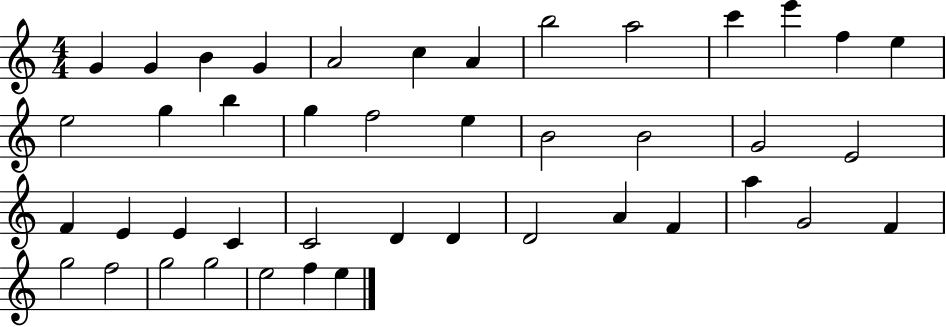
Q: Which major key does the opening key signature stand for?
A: C major